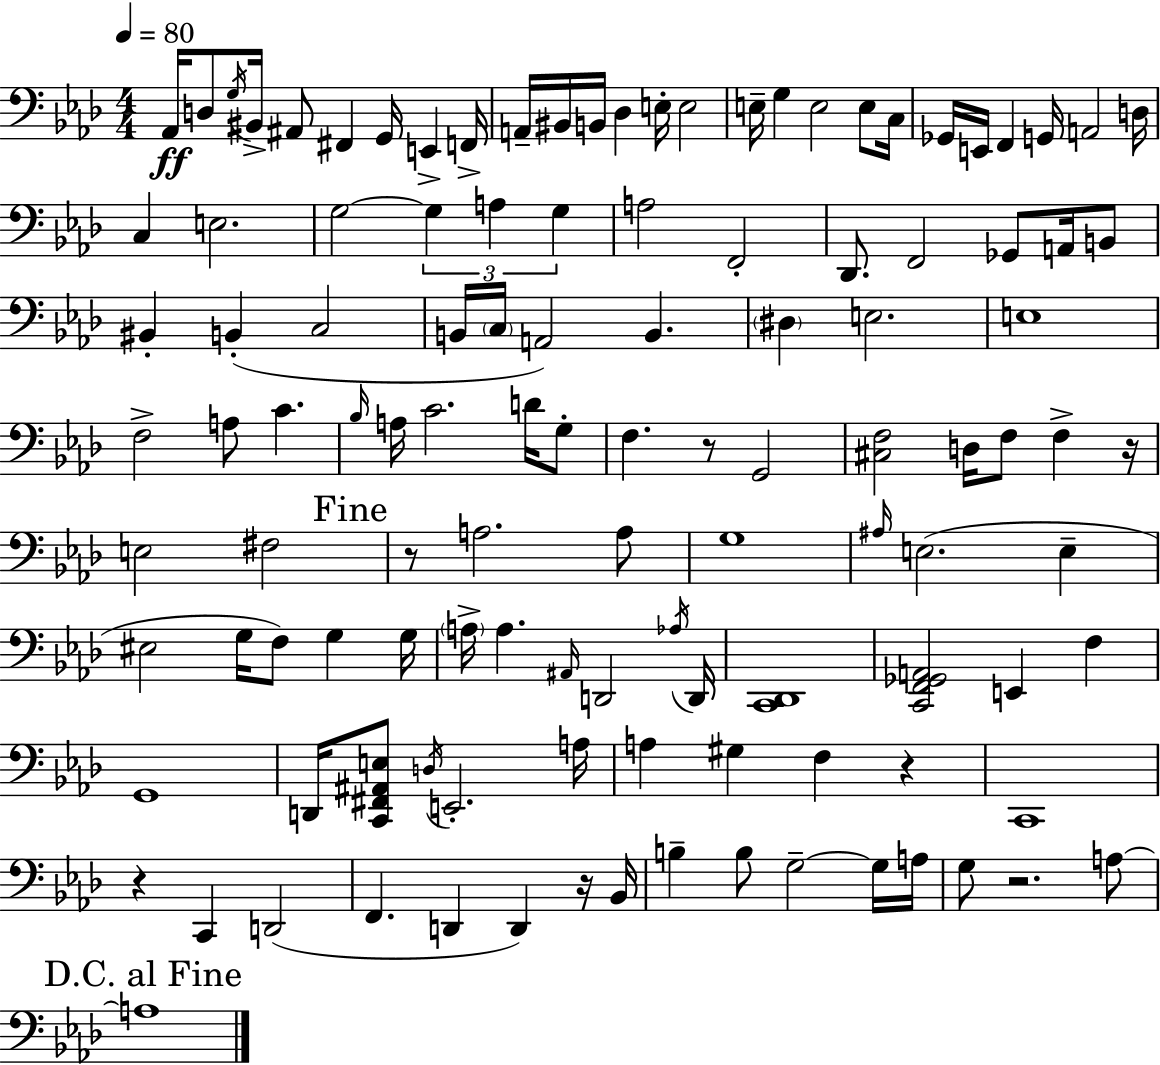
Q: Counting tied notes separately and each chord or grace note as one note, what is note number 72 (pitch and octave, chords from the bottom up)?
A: E#3